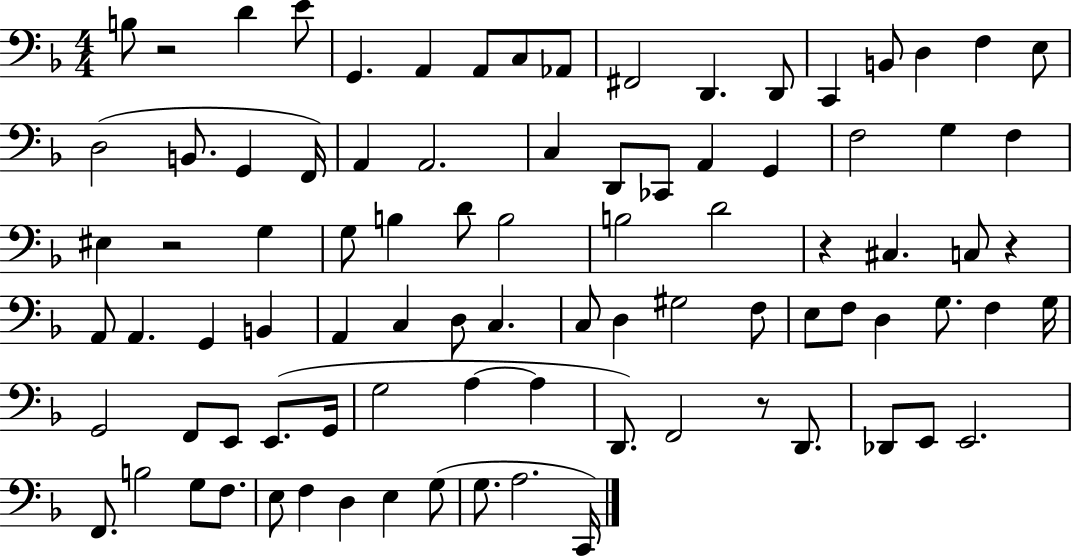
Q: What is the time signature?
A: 4/4